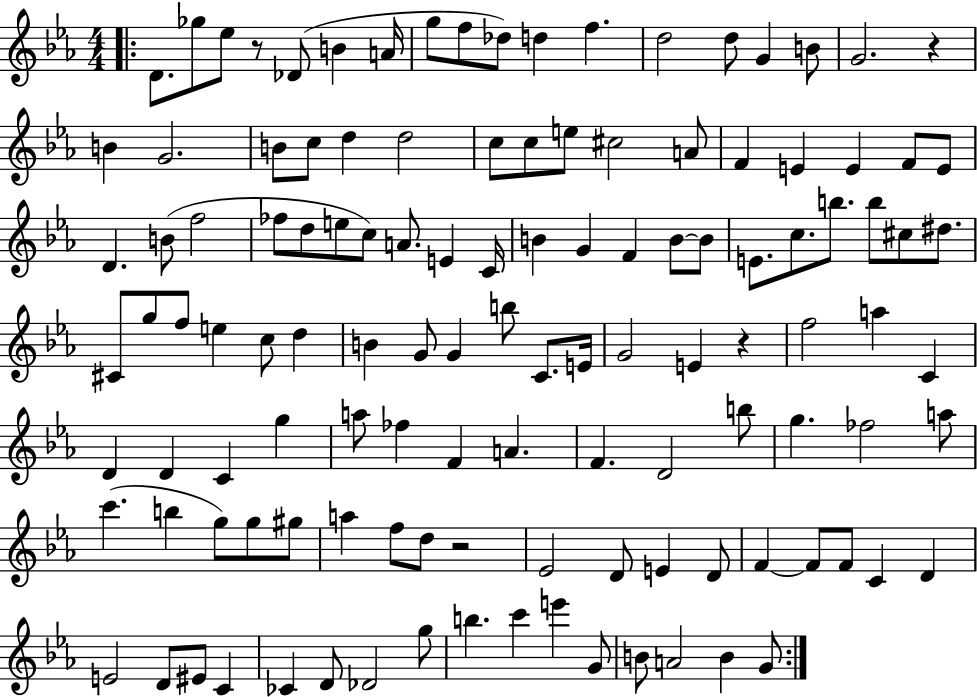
D4/e. Gb5/e Eb5/e R/e Db4/e B4/q A4/s G5/e F5/e Db5/e D5/q F5/q. D5/h D5/e G4/q B4/e G4/h. R/q B4/q G4/h. B4/e C5/e D5/q D5/h C5/e C5/e E5/e C#5/h A4/e F4/q E4/q E4/q F4/e E4/e D4/q. B4/e F5/h Fb5/e D5/e E5/e C5/e A4/e. E4/q C4/s B4/q G4/q F4/q B4/e B4/e E4/e. C5/e. B5/e. B5/e C#5/e D#5/e. C#4/e G5/e F5/e E5/q C5/e D5/q B4/q G4/e G4/q B5/e C4/e. E4/s G4/h E4/q R/q F5/h A5/q C4/q D4/q D4/q C4/q G5/q A5/e Fb5/q F4/q A4/q. F4/q. D4/h B5/e G5/q. Fb5/h A5/e C6/q. B5/q G5/e G5/e G#5/e A5/q F5/e D5/e R/h Eb4/h D4/e E4/q D4/e F4/q F4/e F4/e C4/q D4/q E4/h D4/e E#4/e C4/q Cb4/q D4/e Db4/h G5/e B5/q. C6/q E6/q G4/e B4/e A4/h B4/q G4/e